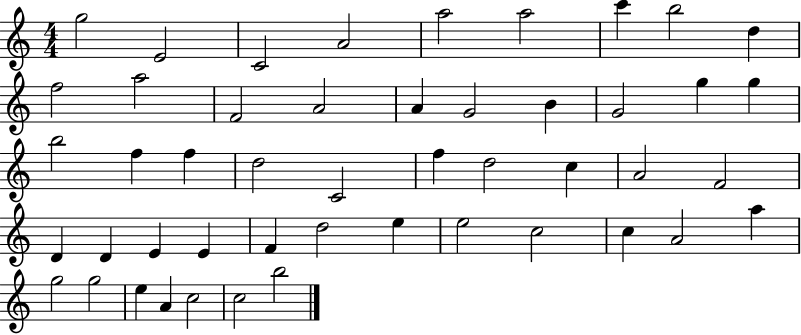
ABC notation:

X:1
T:
M:4/4
L:1/8
K:C
g4 E4 | C4 A4 | a4 a4 | c'2 b4 d2 |
f4 a4 | F4 A4 | A2 G4 B2 | G4 g2 g2 |
b4 f2 f2 | d4 C4 | f2 d4 c2 | A4 F4 |
D2 D2 E2 E2 | F2 d4 e2 | e4 c4 | c2 A4 a2 |
g4 g4 | e2 A2 c4 | c4 b4 |]